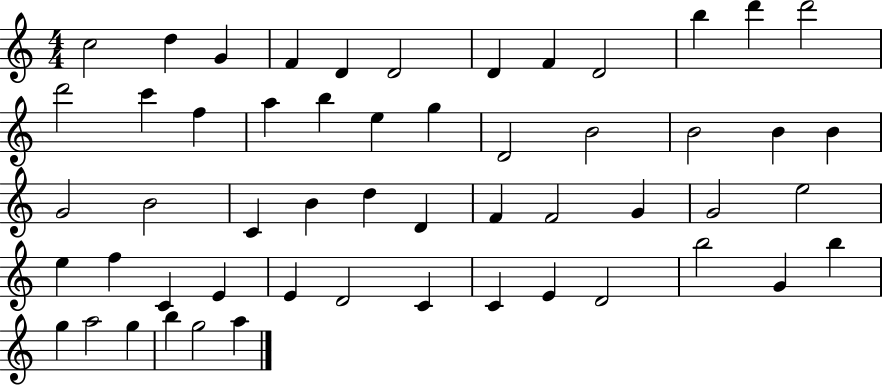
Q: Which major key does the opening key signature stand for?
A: C major